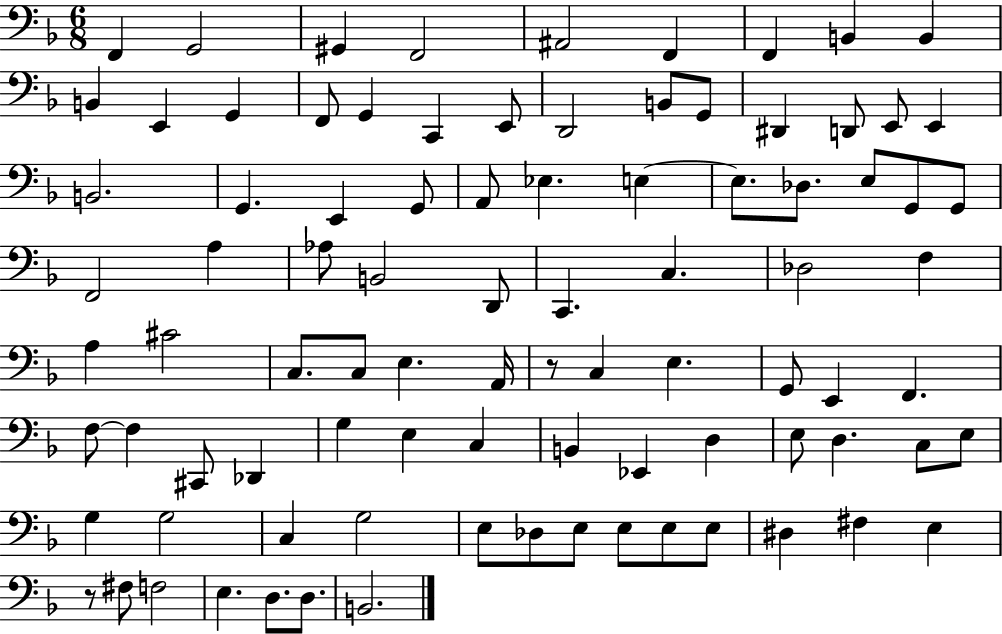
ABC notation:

X:1
T:
M:6/8
L:1/8
K:F clef=bass
F,,2 G,,4 | ^G,,2 F,,4 | ^A,,4 F,,2 | F,,2 =B,,2 =B,,2 |
=B,,2 E,,2 G,,2 | F,, G,,2 C,,2 E,, | D,,4 =B,, G,, | ^D,,2 =D,, E,, E,,2 |
=B,,6 | G,,3 E,,2 G,, | A,, _E,3 =E,2- | E,3/2 _D,3/2 E, G,, G,, |
F,,4 A,2 | _A, =B,,4 D,, | C,,3 C,3 | _D,4 F,2 |
A,2 ^C4 | C,3/2 C, E,3 A,,/2 | z C,2 E,3 | G,, E,,2 F,,3 |
F,- F,2 ^C,, _D,,2 | G,2 E,2 C,2 | =B,,2 _E,,2 D,2 | E, D,3 C, E, |
G,2 G,4 | C,2 G,4 | E, _D, E, E, E, E, | ^D,2 ^F,2 E,2 |
z ^F, =F,4 | E,3 D,3/2 D,3/2 | =B,,6 |]